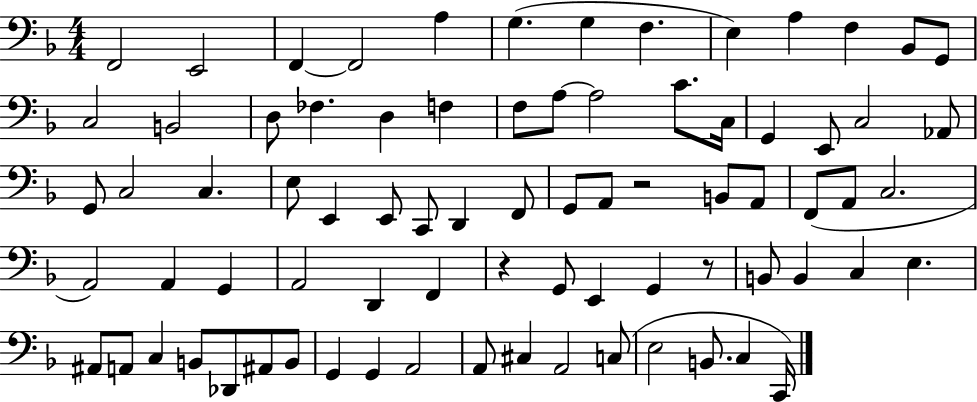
{
  \clef bass
  \numericTimeSignature
  \time 4/4
  \key f \major
  f,2 e,2 | f,4~ f,2 a4 | g4.( g4 f4. | e4) a4 f4 bes,8 g,8 | \break c2 b,2 | d8 fes4. d4 f4 | f8 a8~ a2 c'8. c16 | g,4 e,8 c2 aes,8 | \break g,8 c2 c4. | e8 e,4 e,8 c,8 d,4 f,8 | g,8 a,8 r2 b,8 a,8 | f,8( a,8 c2. | \break a,2) a,4 g,4 | a,2 d,4 f,4 | r4 g,8 e,4 g,4 r8 | b,8 b,4 c4 e4. | \break ais,8 a,8 c4 b,8 des,8 ais,8 b,8 | g,4 g,4 a,2 | a,8 cis4 a,2 c8( | e2 b,8. c4 c,16) | \break \bar "|."
}